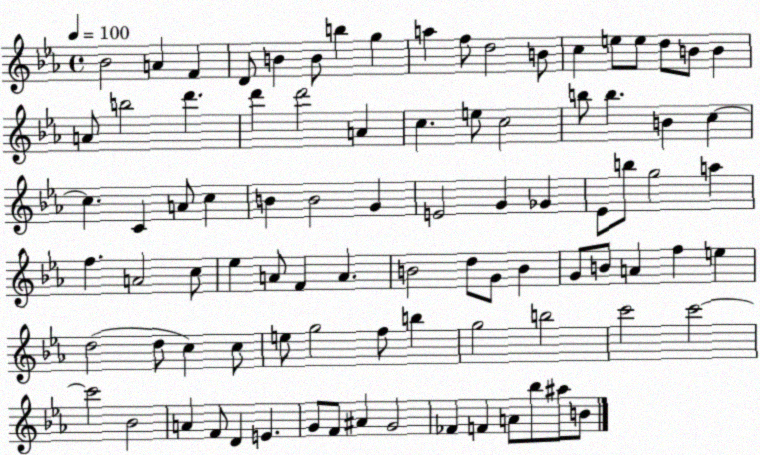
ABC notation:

X:1
T:
M:C
L:1/8
Q:1/4=100
K:Eb
B4 =A2 F2 | D =B2 =B =b2 g2 | =a2 f d4 =B | c2 =e =e d =B =B2 |
=A =b4 d'3 | d'2 d'4 =A2 | c3 =e c4 | =b =b3 =B2 c2- |
c3 C2 =A c2 | =B2 =B4 G2 | =E4 G2 _G2 | E =b g4 =a2 |
f3 =A4 c | e2 =A F2 =A3 | =B4 d G =B2 | G =B =A2 f2 =e2 |
(d4 d c2) c | =e g4 f =b2 | g4 =b4 | c'4 c'4- |
c'4 B4 | =A2 F D2 =E3 | G F ^A2 G4 | _F2 =F2 =A b ^a =B |]